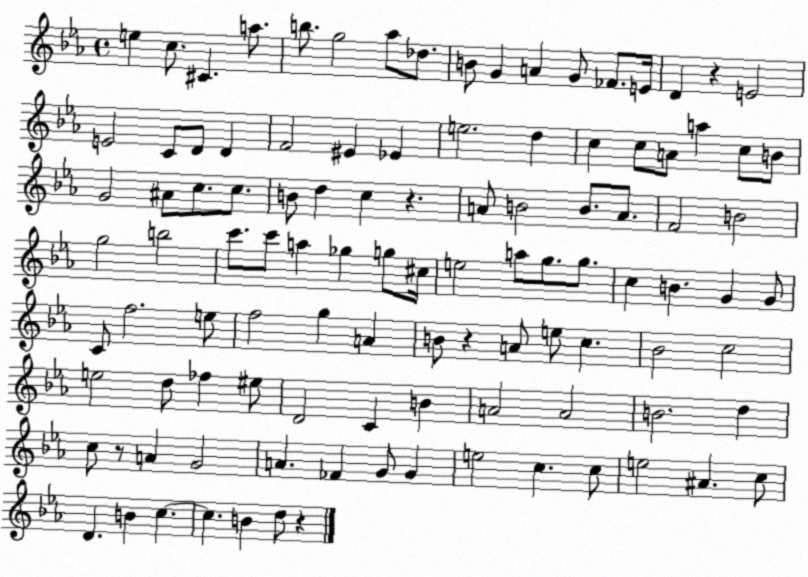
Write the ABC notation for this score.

X:1
T:
M:C
L:1/8
K:Eb
=e2 c3/2 ^C3 =a3/2 | =b3/2 g4 a _d3/2 | =B G2 =A2 G _F3/2 =E/2 | D2 z2 =E4 |
=E4 C D D2 | F4 ^E2 _E2 | =e6 d2 | c2 c =A =a2 c =B |
G4 ^A c3/2 c3/2 | =B d2 c2 z3 | =A =B4 =B3/2 =A3/2 | F4 =B4 |
g4 =b4 | c'3/2 c' =a2 _g2 =g ^c/2 | =e4 =a g3/2 g3/2 | c2 =B3 G2 G |
C f6 =e | f4 g2 =A2 | =B z2 =A =e c3 | B4 c4 |
=e4 d _f2 ^e | D4 C2 =B2 | =A4 =A4 | =B6 d2 |
c z =A2 G4 | =A3 _F2 G G2 | =e4 c3 c | =e4 ^A3 c |
D3 =B2 c3- | c3 =B2 d z2 |]